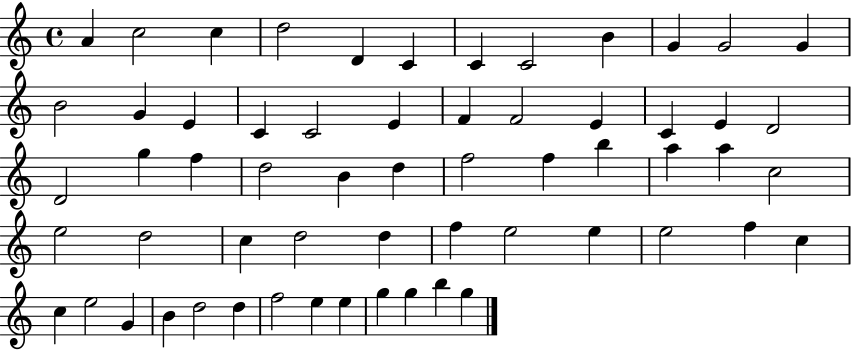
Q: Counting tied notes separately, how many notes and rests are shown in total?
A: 60